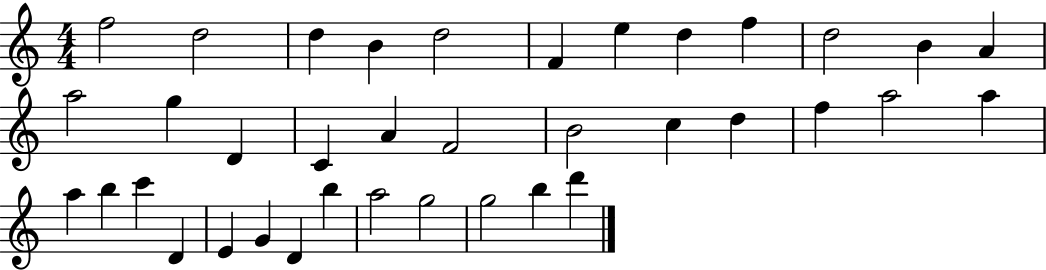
{
  \clef treble
  \numericTimeSignature
  \time 4/4
  \key c \major
  f''2 d''2 | d''4 b'4 d''2 | f'4 e''4 d''4 f''4 | d''2 b'4 a'4 | \break a''2 g''4 d'4 | c'4 a'4 f'2 | b'2 c''4 d''4 | f''4 a''2 a''4 | \break a''4 b''4 c'''4 d'4 | e'4 g'4 d'4 b''4 | a''2 g''2 | g''2 b''4 d'''4 | \break \bar "|."
}